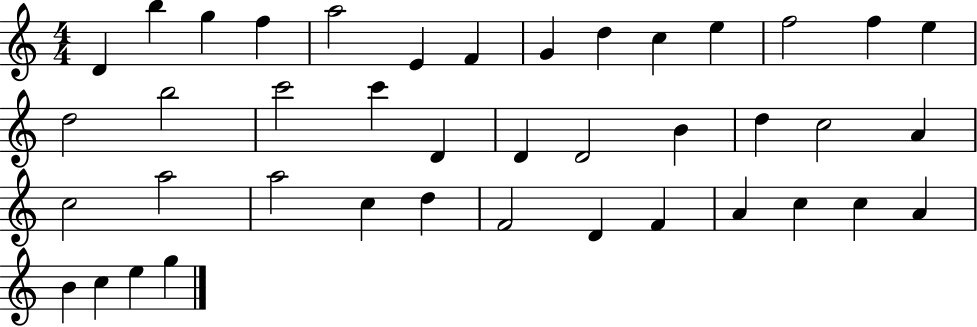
X:1
T:
M:4/4
L:1/8
K:C
D2 b2 g2 f2 | a4 E2 F2 | G2 d2 c2 e2 | f4 f2 e2 |
d4 b4 | c'4 c'2 D2 | D2 D4 B2 | d2 c4 A2 |
c4 a4 | a4 c2 d2 | F4 D2 F2 | A2 c2 c2 A2 |
B2 c2 e2 g2 |]